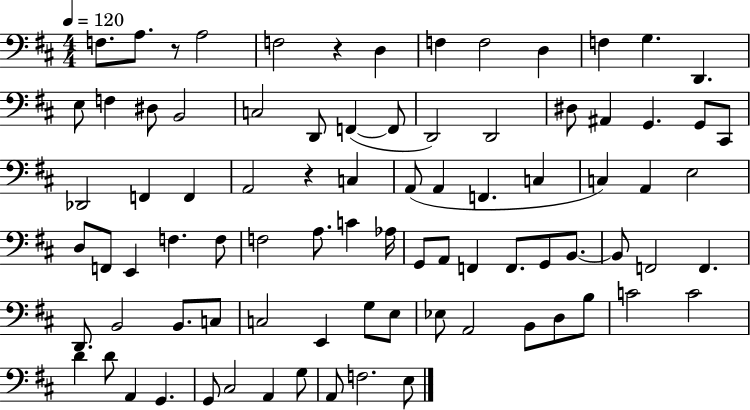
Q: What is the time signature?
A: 4/4